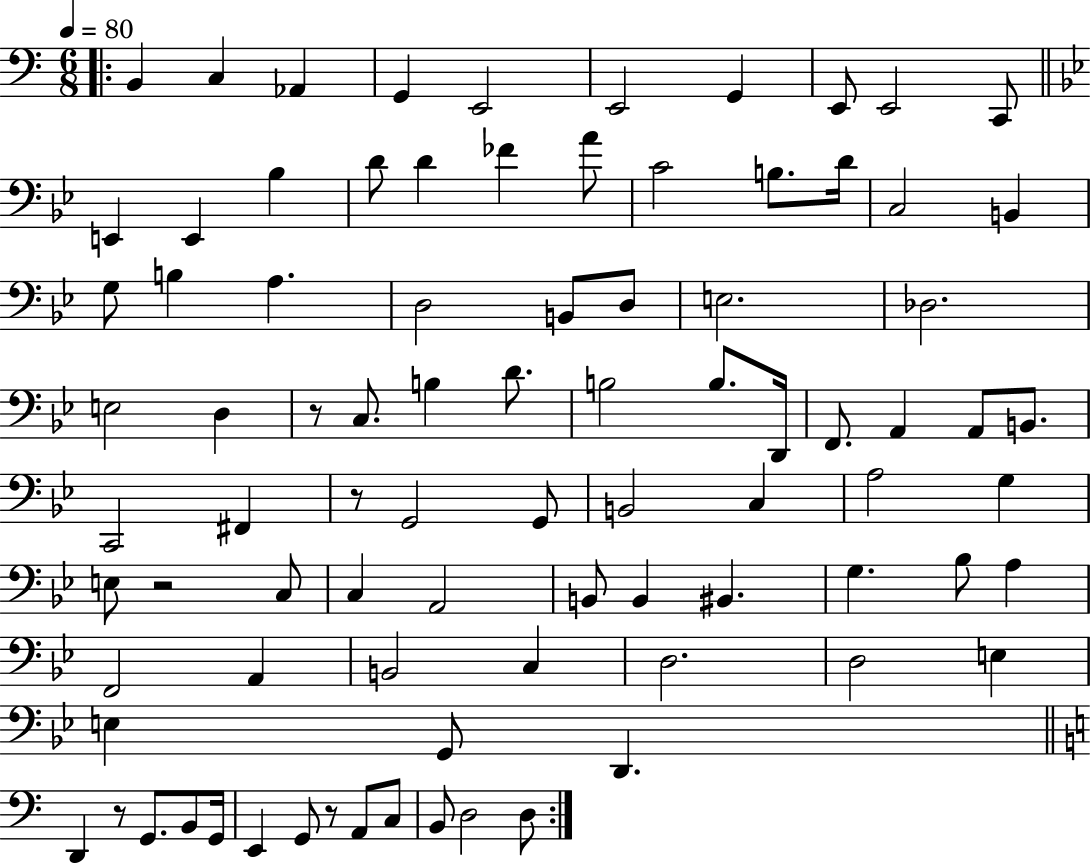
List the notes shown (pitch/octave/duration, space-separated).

B2/q C3/q Ab2/q G2/q E2/h E2/h G2/q E2/e E2/h C2/e E2/q E2/q Bb3/q D4/e D4/q Fb4/q A4/e C4/h B3/e. D4/s C3/h B2/q G3/e B3/q A3/q. D3/h B2/e D3/e E3/h. Db3/h. E3/h D3/q R/e C3/e. B3/q D4/e. B3/h B3/e. D2/s F2/e. A2/q A2/e B2/e. C2/h F#2/q R/e G2/h G2/e B2/h C3/q A3/h G3/q E3/e R/h C3/e C3/q A2/h B2/e B2/q B#2/q. G3/q. Bb3/e A3/q F2/h A2/q B2/h C3/q D3/h. D3/h E3/q E3/q G2/e D2/q. D2/q R/e G2/e. B2/e G2/s E2/q G2/e R/e A2/e C3/e B2/e D3/h D3/e